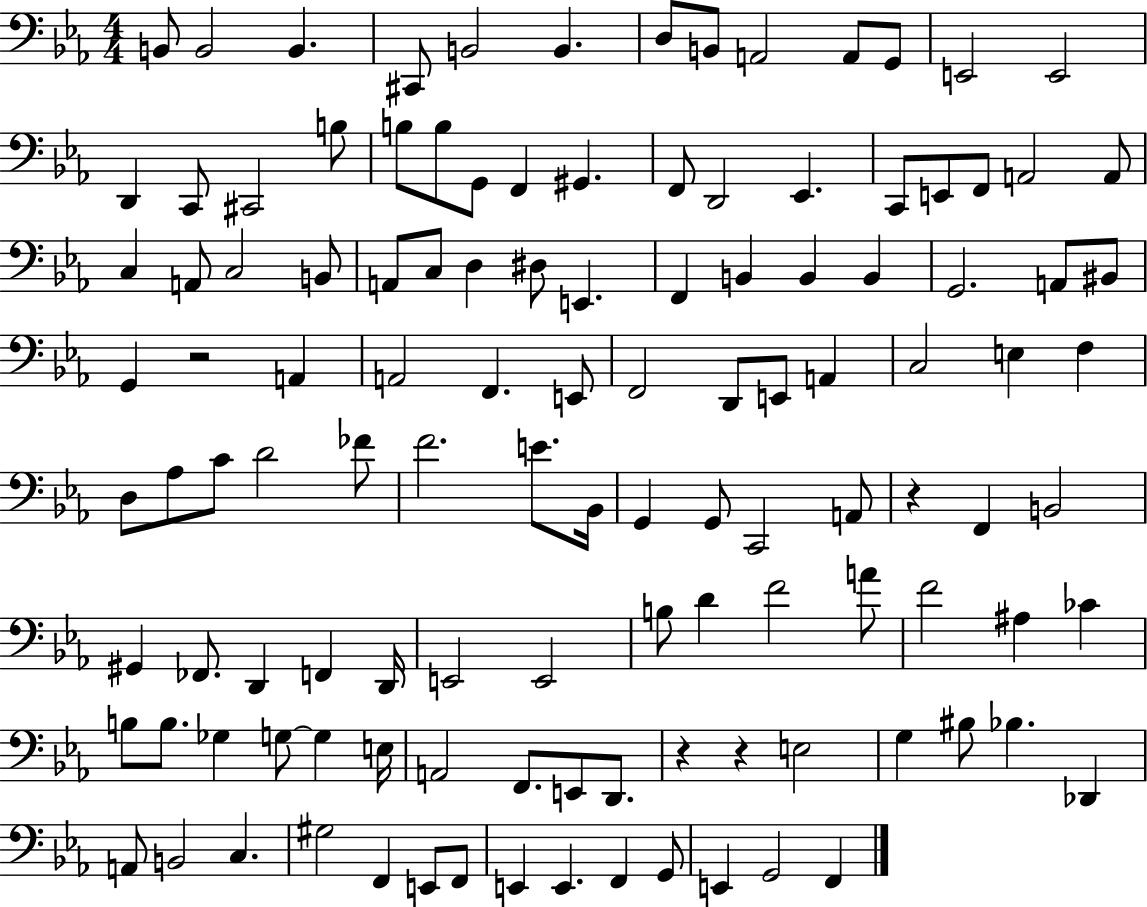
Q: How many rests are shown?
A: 4